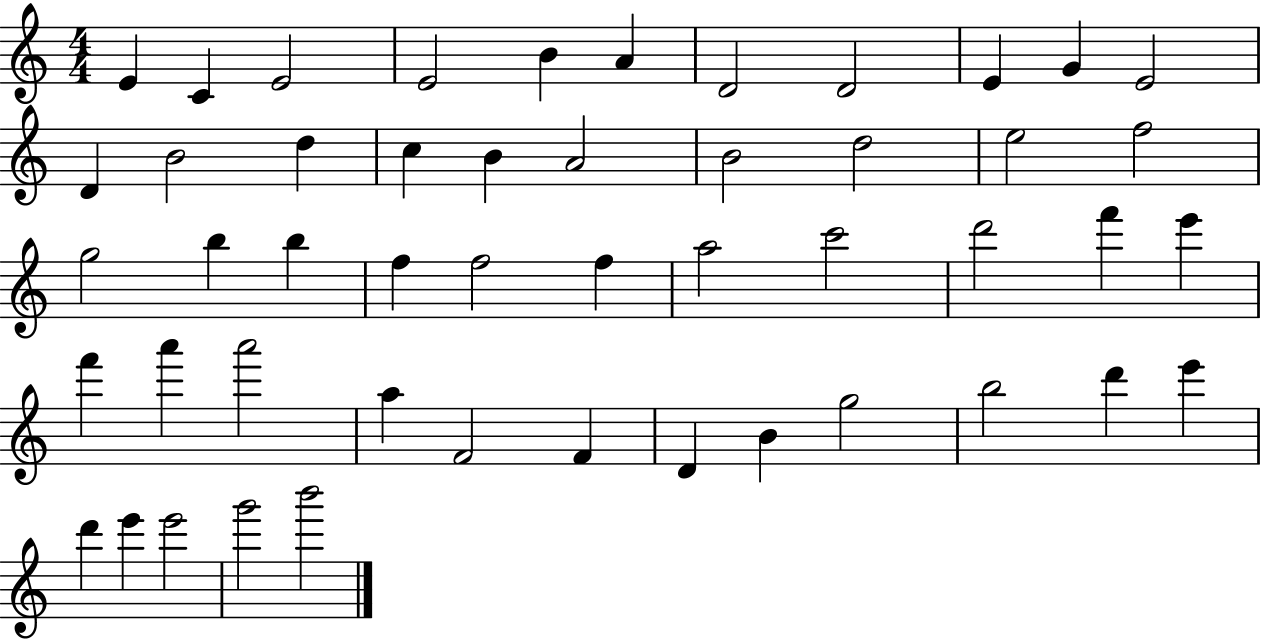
X:1
T:
M:4/4
L:1/8
K:C
E2 C2 E4 | E4 B2 A2 | D4 D4 | E2 G2 E4 |
D2 B4 d2 | c2 B2 A4 | B4 d4 | e4 f4 |
g4 b2 b2 | f2 f4 f2 | a4 c'4 | d'4 f'2 e'2 |
f'2 a'2 a'4 | a2 F4 F2 | D2 B2 g4 | b4 d'2 e'2 |
d'2 e'2 e'4 | g'4 b'4 |]